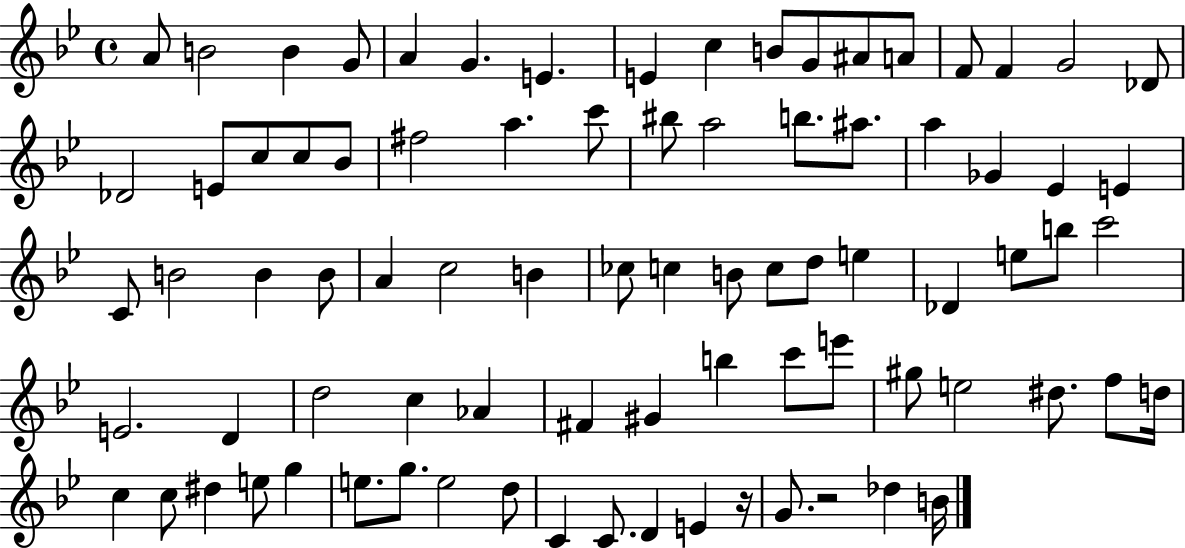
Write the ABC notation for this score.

X:1
T:
M:C
L:1/8
K:Bb
A =B4 =B2 G | A2 G3 =E3 | =E2 c2 =B G ^A =A | F F2 G4 _D |
_D4 =E c c B | ^f4 a3 c' | ^b a4 =b3/2 ^a3/2 | a2 _G2 E2 =E2 |
C =B4 =B2 =B | A2 c4 =B2 | _c =c2 =B =c d =e2 | _D2 =e =b c'4 |
=E6 D2 | d4 c2 _A2 | ^F2 ^G2 =b2 c' =e' | ^g =e4 ^d3/2 f =d/2 |
c2 c ^d2 =e g2 | =e3/2 g3/2 =e4 d | C2 C3/2 D2 =E2 z/2 | G3/2 z4 _d2 =B/2 |]